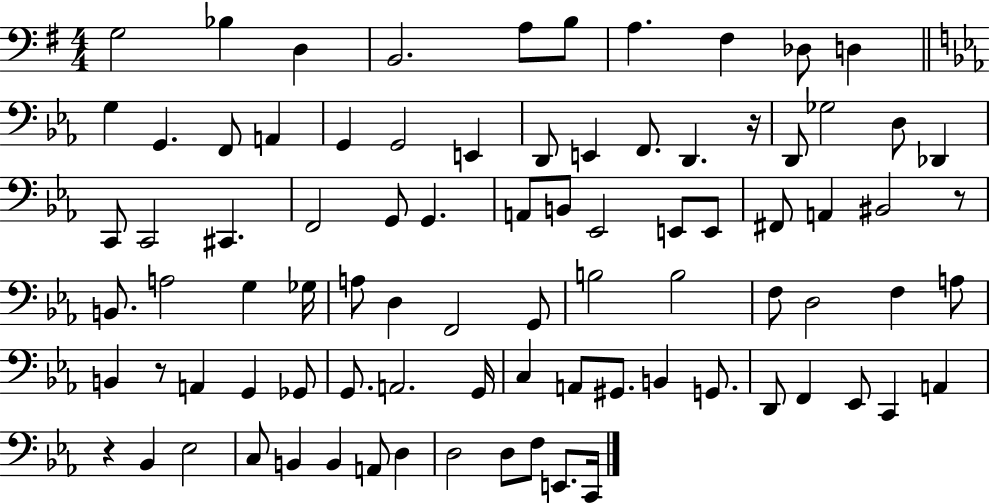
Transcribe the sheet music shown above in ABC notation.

X:1
T:
M:4/4
L:1/8
K:G clef=bass
G,4 _B,2 D,2 | B,,6 A, B, | A,3 F,2 _D, =D,2 ||
K:Cm clef=bass
G,2 G,,3 F,, =A,,2 | G,,2 G,,4 =E,,2 | D,, =E,,2 F,,3/2 D,,3 z/2 | D,, _G,4 D, _D,,2 |
C,, C,,4 ^C,,3 | F,,4 G,, G,,3 | =A,, =B,, E,,4 =E,, =E,, | ^F,, =A,,2 ^B,,4 z |
=B,,3/2 =A,4 G,2 _G,/2 | =A, D,2 F,,4 G,, | =B,4 =B,4 | F, D,4 F,2 =A, |
=B,,2 z =A,,2 G,,2 _G,, | G,,3/2 =A,,6 G,,/2 | C,2 =A,, ^G,,3/2 =B,,2 =G,,3/2 | D,, F,,2 E,, C,,2 =A,,2 |
z2 B,,2 E,4 | C, =B,,2 =B,,2 =A,, D,2 | D,4 D, F, =E,,3/2 C,,/2 |]